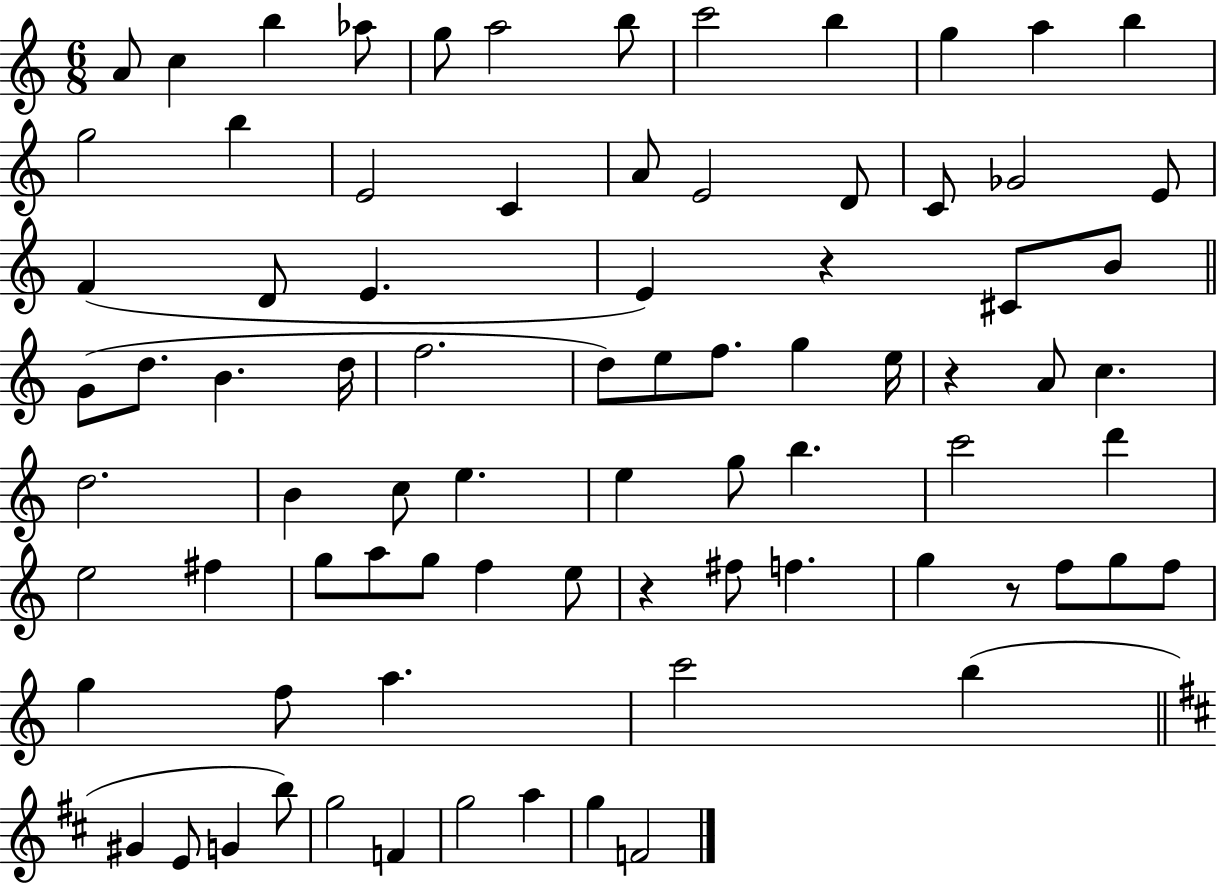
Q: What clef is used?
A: treble